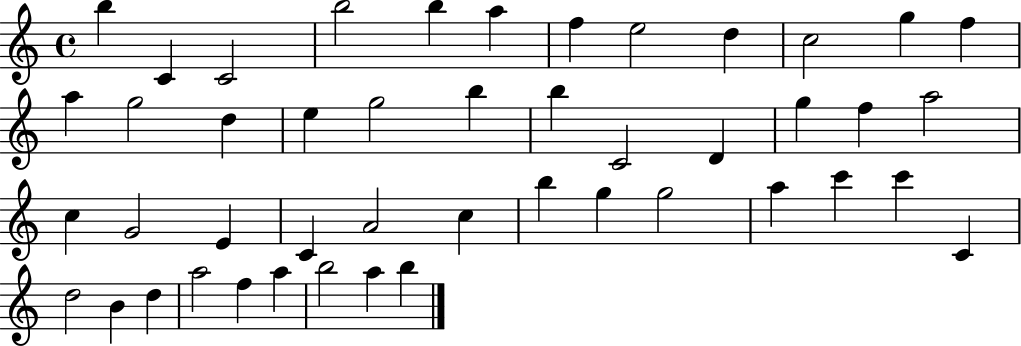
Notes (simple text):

B5/q C4/q C4/h B5/h B5/q A5/q F5/q E5/h D5/q C5/h G5/q F5/q A5/q G5/h D5/q E5/q G5/h B5/q B5/q C4/h D4/q G5/q F5/q A5/h C5/q G4/h E4/q C4/q A4/h C5/q B5/q G5/q G5/h A5/q C6/q C6/q C4/q D5/h B4/q D5/q A5/h F5/q A5/q B5/h A5/q B5/q